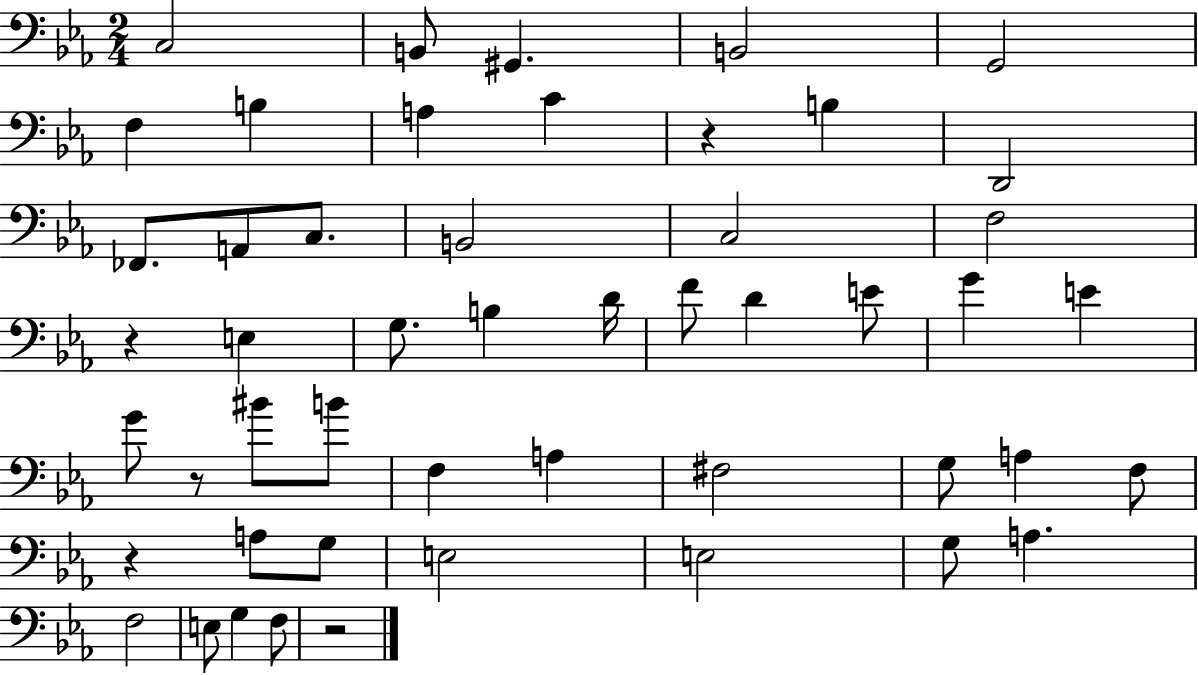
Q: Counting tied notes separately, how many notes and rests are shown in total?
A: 50